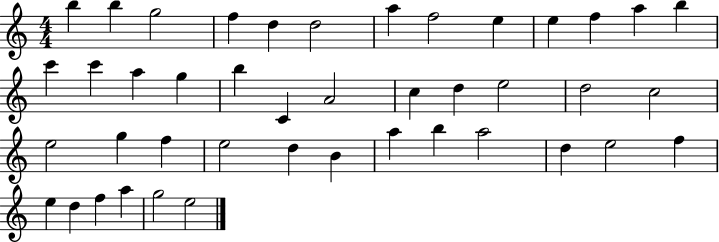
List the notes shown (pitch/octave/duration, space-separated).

B5/q B5/q G5/h F5/q D5/q D5/h A5/q F5/h E5/q E5/q F5/q A5/q B5/q C6/q C6/q A5/q G5/q B5/q C4/q A4/h C5/q D5/q E5/h D5/h C5/h E5/h G5/q F5/q E5/h D5/q B4/q A5/q B5/q A5/h D5/q E5/h F5/q E5/q D5/q F5/q A5/q G5/h E5/h